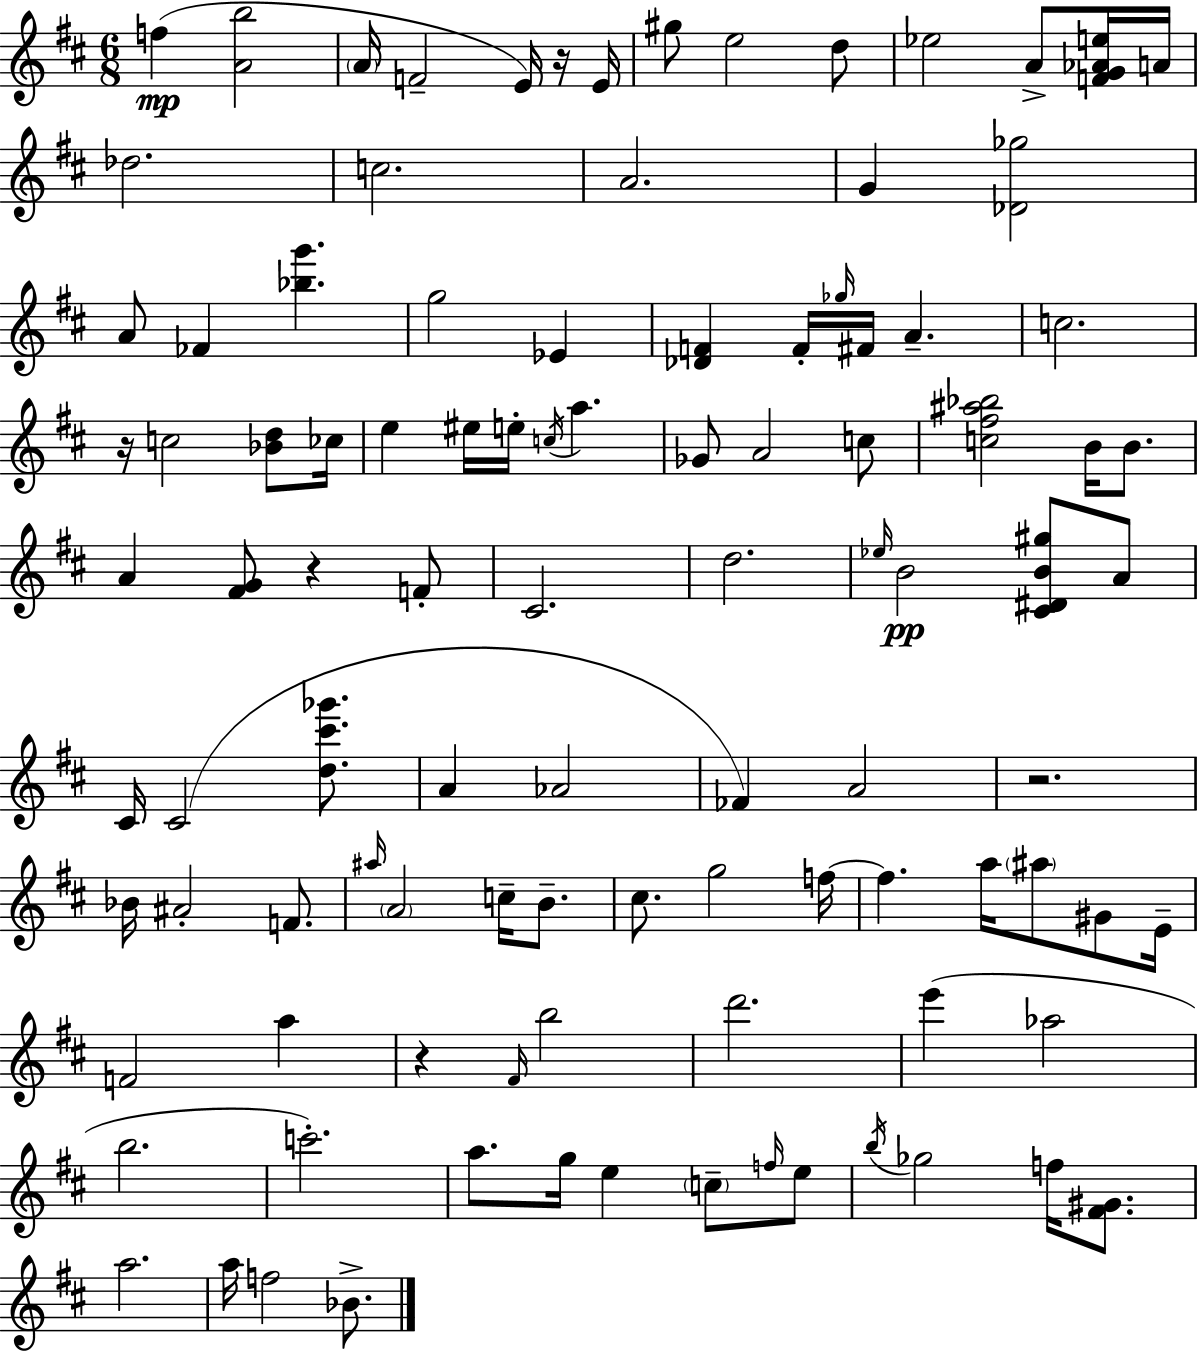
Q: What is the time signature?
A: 6/8